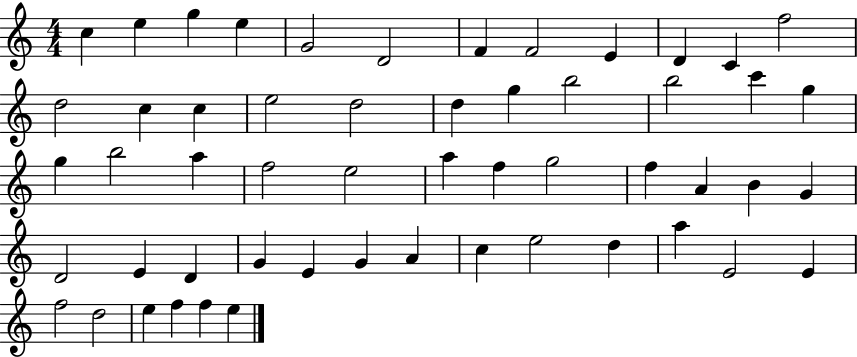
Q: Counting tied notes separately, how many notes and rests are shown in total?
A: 54